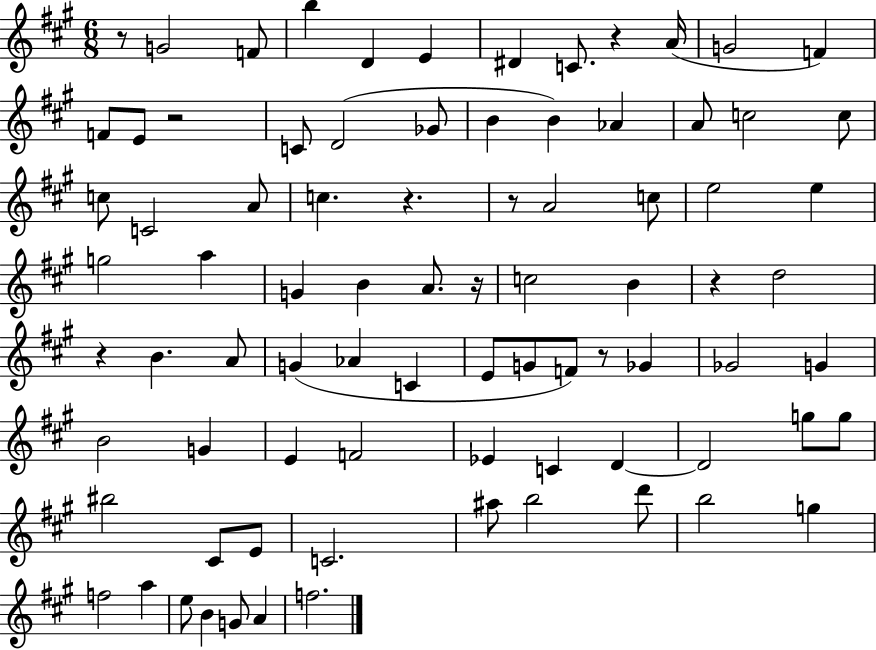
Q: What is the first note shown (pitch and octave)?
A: G4